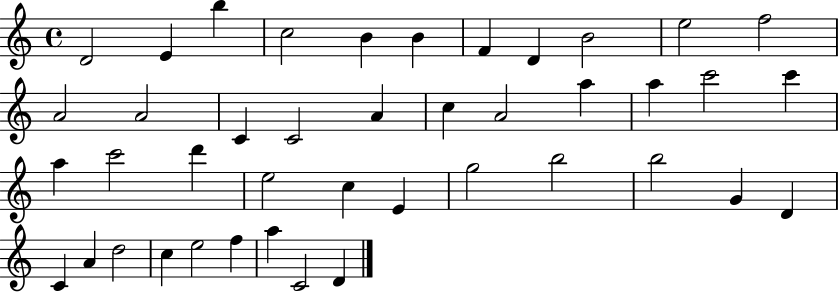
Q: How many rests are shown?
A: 0